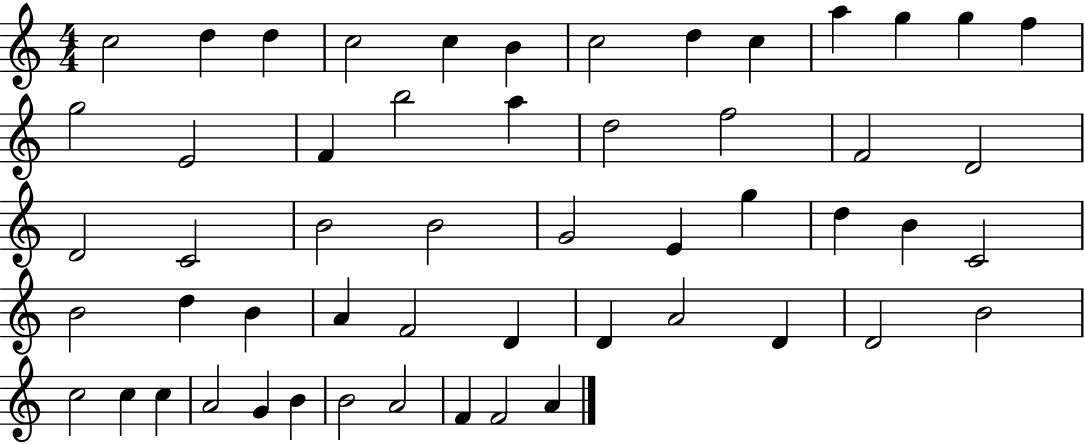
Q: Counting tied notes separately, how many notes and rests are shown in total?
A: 54